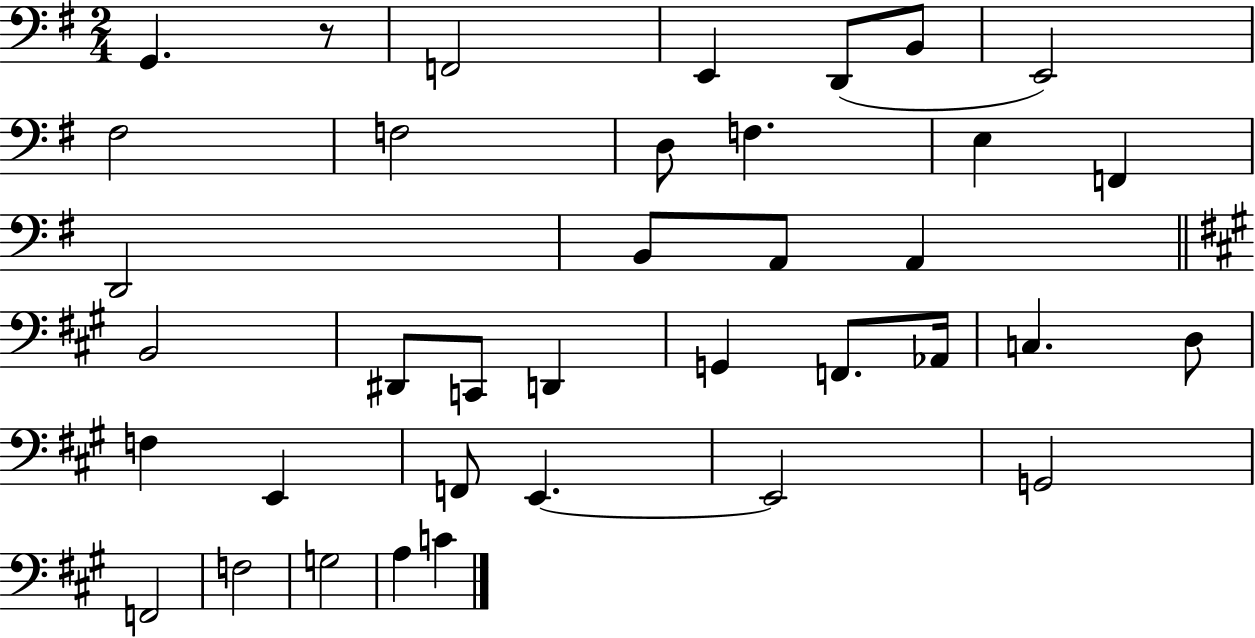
X:1
T:
M:2/4
L:1/8
K:G clef=bass
G,,3 z | =F,,4 | E,,2 (D,, B,, | E,,4) |
F,4 | =F,4 | D, =F,3 | E,2 =F,,2 |
D,,4 | B,, A,, A,,2 ||
K:A clef=bass
B,,4 | ^D,, =C,, =D,,2 | =G,,2 =F,,3/2 _A,,/2 | =C,3 D, |
=F,2 E,,2 | =F,, E,,3- | E,,4 | =G,,4 |
=F,,4 | =F,4 | =G,4 | A,2 =C2 |]